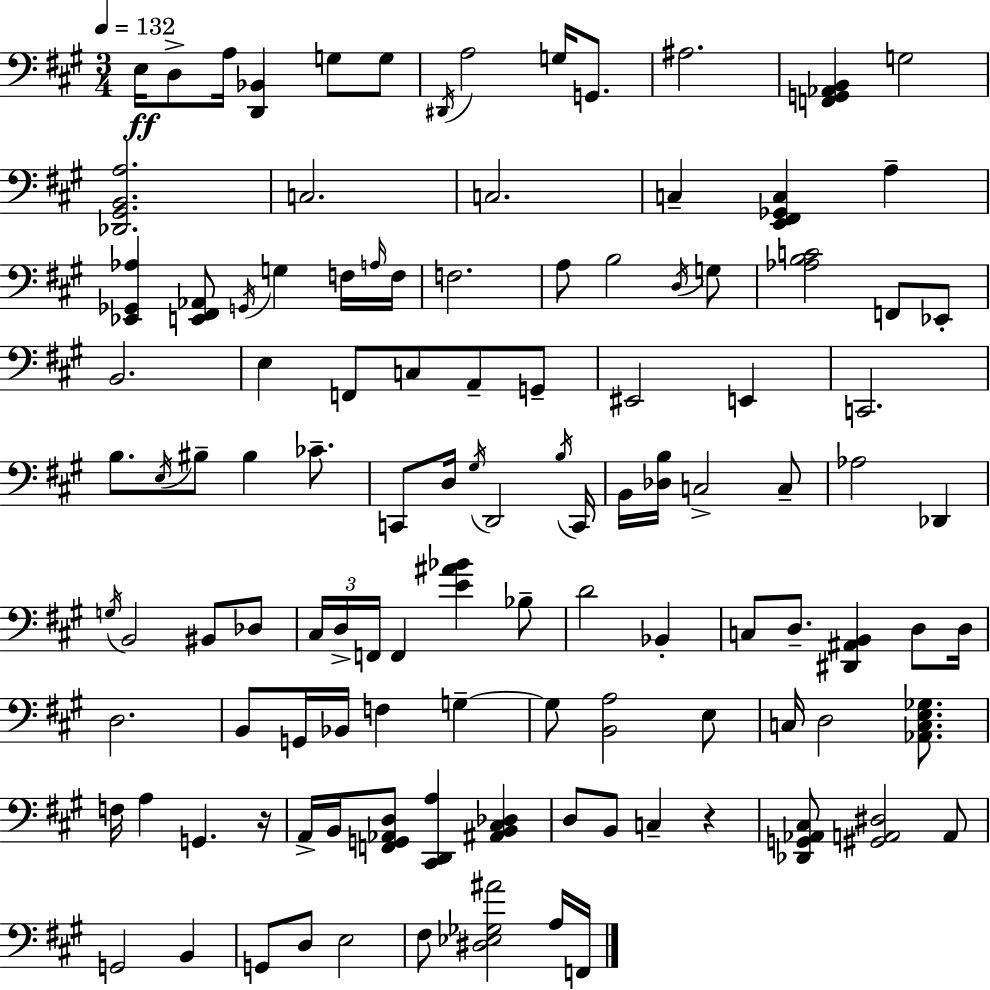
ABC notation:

X:1
T:
M:3/4
L:1/8
Q:1/4=132
K:A clef=bass
!ff!E,/2 !accent!D, A,/2 [D,,_B,,]2 =G, =G, | {/^D,,/2} A,4 =G,/2 =G,,3/2 | ^A,6 | [=F,,=G,,_A,,B,,]2 =G,4 |
[_D,,G,,B,,A,]6 | =C,6 | =C,6 | !tenuto!=C,2 [E,,F,,_G,,=C,]2 !tenuto!A,2 |
[_E,,_G,,_A,]2 [=E,,F,,_A,,] {/=G,,/2} =G,2 =F,/2 {=A,/2} =F,/2 | =F,6 | A, B,4 {/D,/2} =G, | [_A,B,=C]4 =F,, ._E,, |
B,,6 | E,2 =F,, =C, !tenuto!A,, !tenuto!=G,, | ^E,,4 =E,,2 | =C,,6 |
B,3/2 {/E,/2} !tenuto!^B, ^B,2 !tenuto!_C3/2 | =C,, D,/2 {/G,/2} D,,4 {/B,/2} =C,,/2 | B,,/2 [_D,B,]/2 !accent!=C,4 !tenuto!=C, | _A,4 _D,,2 |
{/=G,/2} B,,4 ^B,, _D, | (3C,/2 !accent!D,/2 =F,,/2 =F,,2 [E^A_B]2 !tenuto!_B, | D4 ._B,,2 | =C, !tenuto!D,3/2 [^D,,^A,,B,,]2 =D, =D,/2 |
D,6 | B,, =G,,/2 _B,,/2 =F,2 !tenuto!=G,2- | =G, [B,,A,]4 E, | =C,/2 D,4 [_A,,=C,E,_G,]3/2 |
=F,/2 A,2 =G,,3 z/2 | !accent!A,,/2 B,,/2 [=F,,=G,,_A,,D,] [C,,D,,=A,]2 [^A,,B,,C,_D,]2 | D, B,, !tenuto!=C,2 z2 | [_D,,=G,,_A,,C,] [^G,,=A,,^D,]4 =A,, |
=G,,4 B,,2 | =G,, D, E,4 | F, [^D,_E,_G,^A]4 =A,/2 =F,,/2 |]